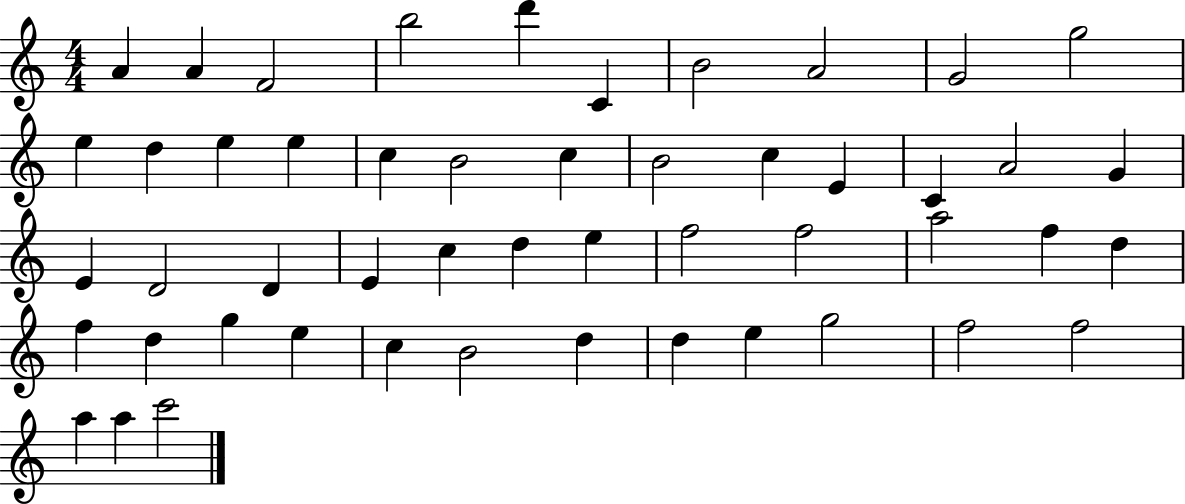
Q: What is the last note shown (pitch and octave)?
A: C6